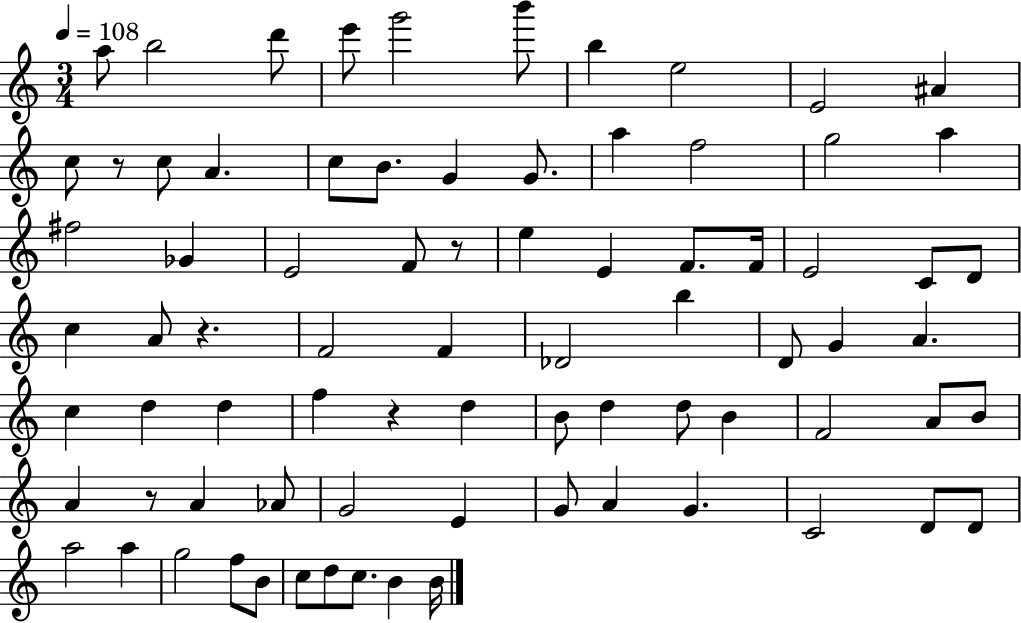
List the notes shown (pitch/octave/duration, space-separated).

A5/e B5/h D6/e E6/e G6/h B6/e B5/q E5/h E4/h A#4/q C5/e R/e C5/e A4/q. C5/e B4/e. G4/q G4/e. A5/q F5/h G5/h A5/q F#5/h Gb4/q E4/h F4/e R/e E5/q E4/q F4/e. F4/s E4/h C4/e D4/e C5/q A4/e R/q. F4/h F4/q Db4/h B5/q D4/e G4/q A4/q. C5/q D5/q D5/q F5/q R/q D5/q B4/e D5/q D5/e B4/q F4/h A4/e B4/e A4/q R/e A4/q Ab4/e G4/h E4/q G4/e A4/q G4/q. C4/h D4/e D4/e A5/h A5/q G5/h F5/e B4/e C5/e D5/e C5/e. B4/q B4/s